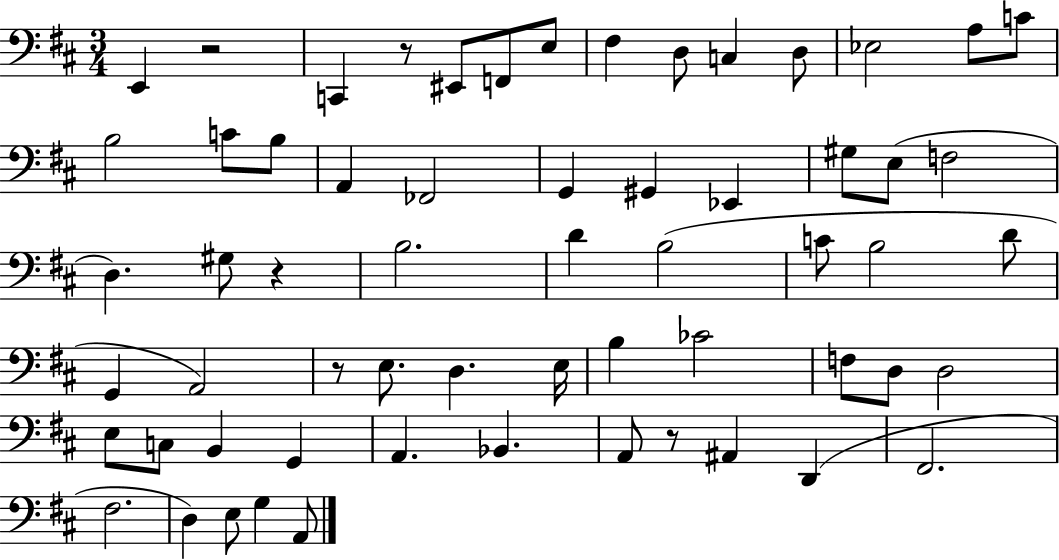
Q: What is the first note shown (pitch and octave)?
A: E2